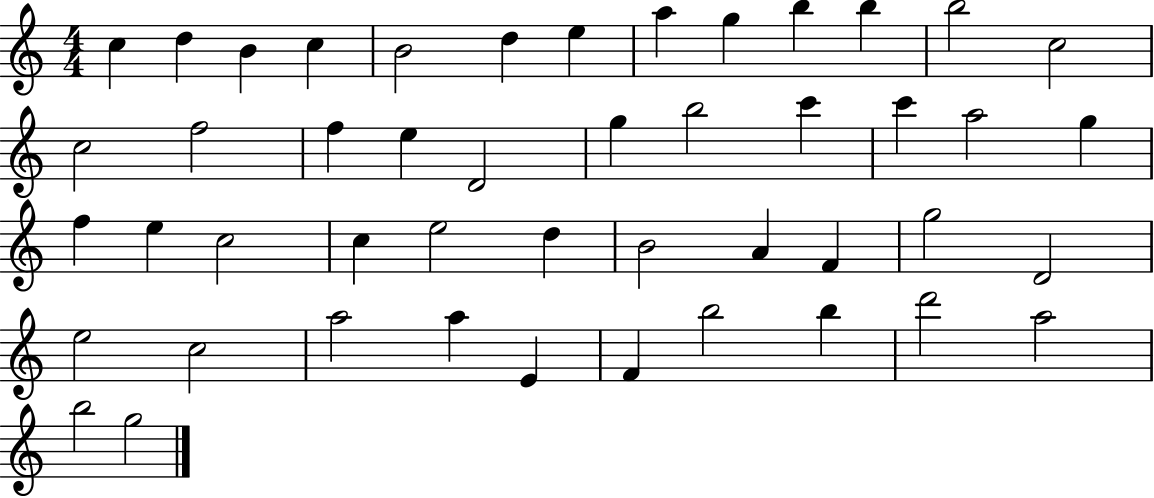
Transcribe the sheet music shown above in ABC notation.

X:1
T:
M:4/4
L:1/8
K:C
c2 d2 B2 c2 | B4 d2 e2 | a2 g2 b2 b2 | b4 c4 |
c4 f4 | f2 e2 D4 | g2 b4 c'2 | c'2 a4 g2 |
f2 e2 c4 | c2 e4 d2 | B4 A2 F2 | g4 D4 |
e4 c4 | a4 a2 E2 | F2 b4 b2 | d'4 a4 |
b4 g4 |]